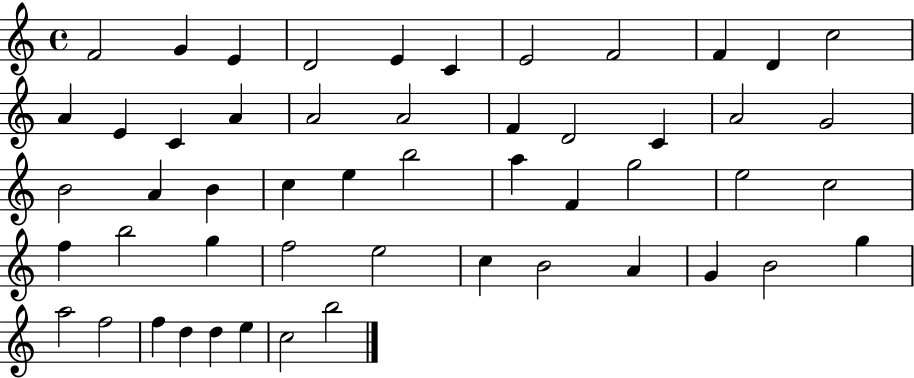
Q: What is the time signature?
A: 4/4